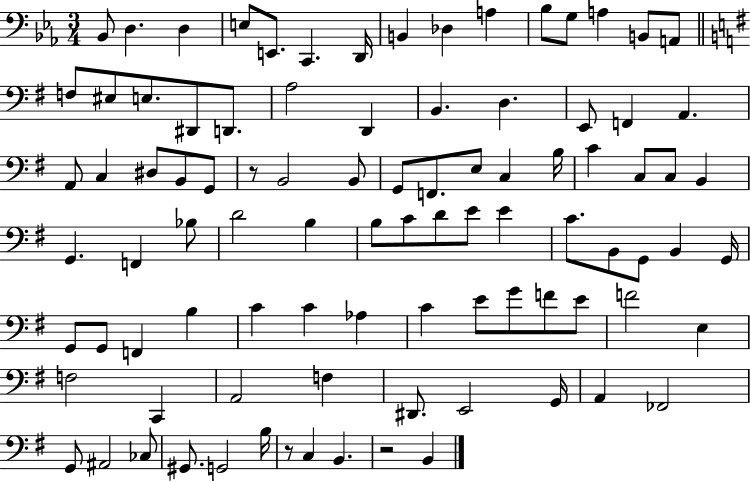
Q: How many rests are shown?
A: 3